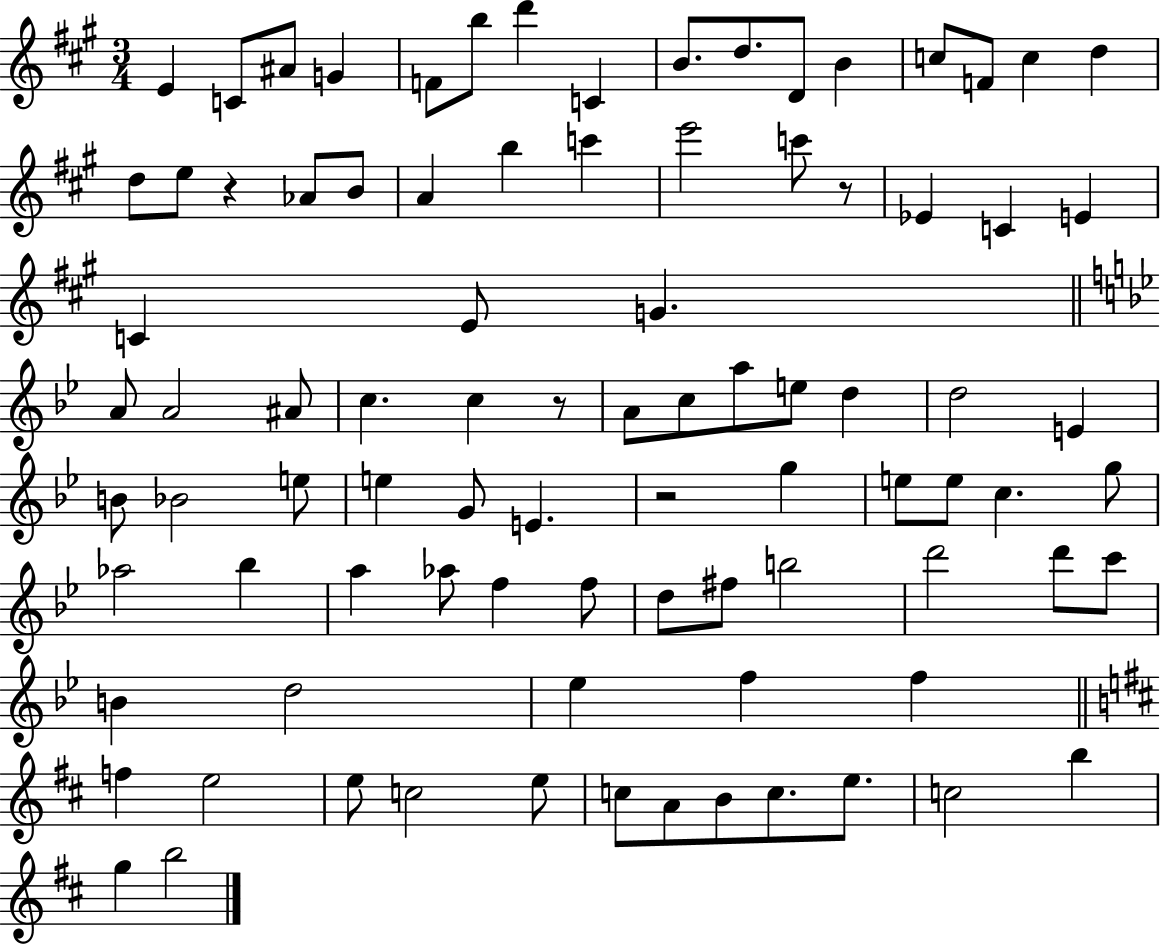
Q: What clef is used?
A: treble